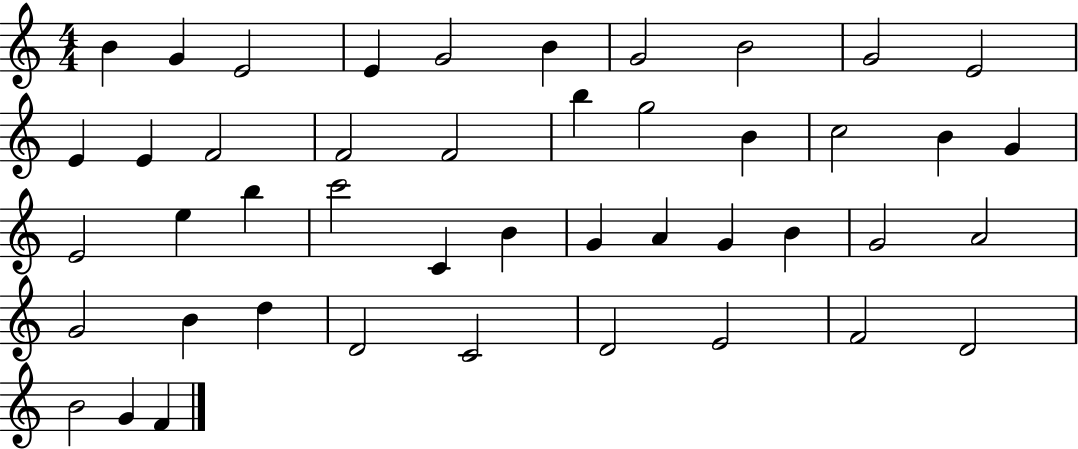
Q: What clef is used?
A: treble